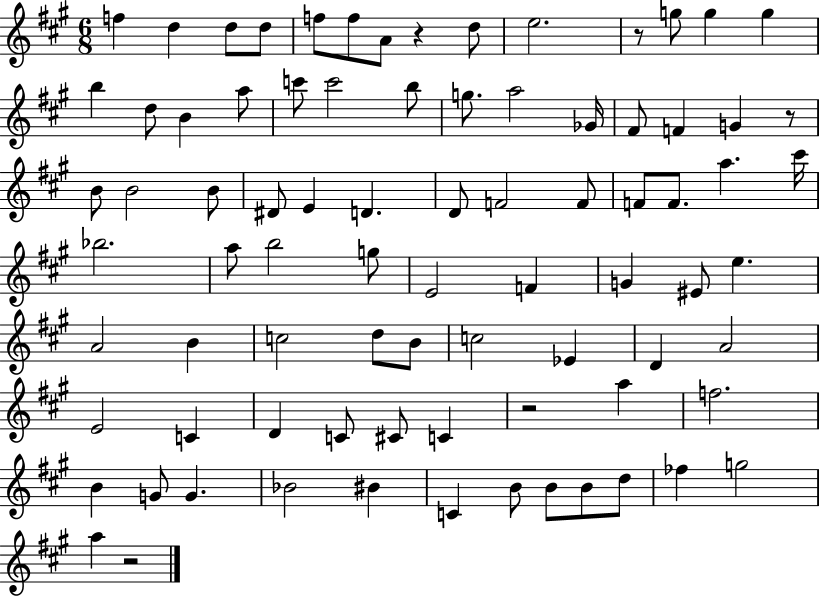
X:1
T:
M:6/8
L:1/8
K:A
=f2 d2 d d | =f =f A z2 d | e6 | z =g =g2 =g2 |
b2 d B2 a | =c' =c'4 b | =g3/2 a4 _G/2 | F =F2 =G2 z |
B B4 B | ^D E2 =D3 | D =F4 =F | =F =F3/2 a3 c'/2 |
_b6 | a b4 =g | E4 =F2 | =G2 ^E =e3 |
A4 B2 | =c4 d B | =c4 _E2 | D2 A4 |
E4 =C2 | D2 =C ^C =C2 | z4 a2 | =f6 |
B2 =G =G3 | _B4 ^B2 | =C2 B B B d | _f2 =g4 |
a2 z4 |]